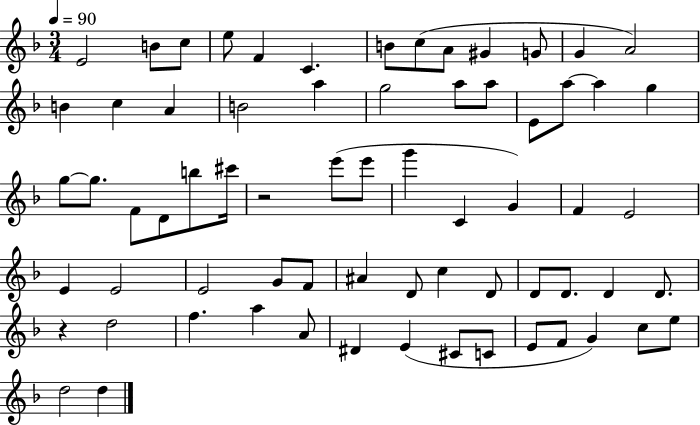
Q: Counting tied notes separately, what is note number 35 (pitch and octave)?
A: C4